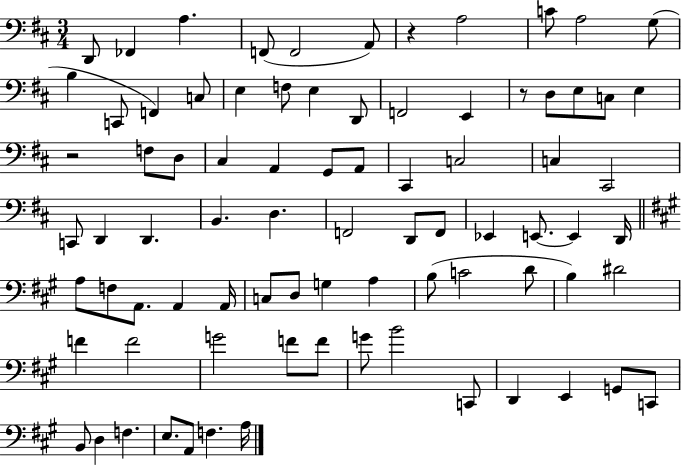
{
  \clef bass
  \numericTimeSignature
  \time 3/4
  \key d \major
  d,8 fes,4 a4. | f,8( f,2 a,8) | r4 a2 | c'8 a2 g8( | \break b4 c,8 f,4) c8 | e4 f8 e4 d,8 | f,2 e,4 | r8 d8 e8 c8 e4 | \break r2 f8 d8 | cis4 a,4 g,8 a,8 | cis,4 c2 | c4 cis,2 | \break c,8 d,4 d,4. | b,4. d4. | f,2 d,8 f,8 | ees,4 e,8.~ e,4 d,16 | \break \bar "||" \break \key a \major a8 f8 a,8. a,4 a,16 | c8 d8 g4 a4 | b8( c'2 d'8 | b4) dis'2 | \break f'4 f'2 | g'2 f'8 f'8 | g'8 b'2 c,8 | d,4 e,4 g,8 c,8 | \break b,8 d4 f4. | e8. a,8 f4. a16 | \bar "|."
}